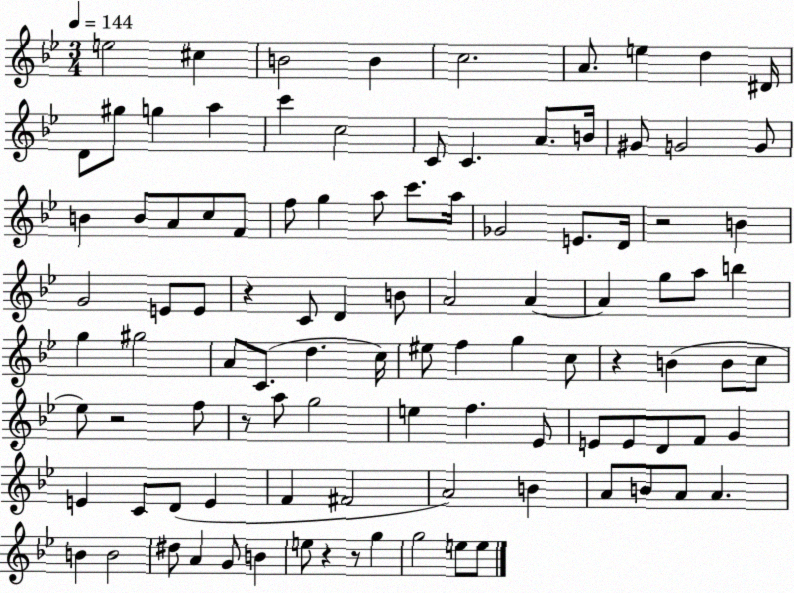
X:1
T:
M:3/4
L:1/8
Q:1/4=144
K:Bb
=e4 ^c2 | =B4 =B2 | c6 | A3/2 =e2 d2 ^D/2 |
D ^g =g2 a2 | c'2 c4 | C C3 A3/2 =B/2 | ^G =G4 =G |
=B2 =B A c F | f g2 a c'3/2 a/2 | _G4 =E3/2 D/2 | z4 =B2 |
G4 =E =E | z2 C D2 =B | A4 A2- | A2 g a =b2 |
g2 ^g4 | A (C3/2 d3 c/2) | ^e f2 g2 c | z2 (=B2 =B c |
e) z4 f | z a g4 | =e2 f3 _E | =E =E D F G2 |
=E2 C (D =E2 | F2 ^F4 | A4) =B2 | A =B A A3 |
=B2 =B4 | ^d A2 G =B2 | =e z2 z g2 | g4 =e =e |]